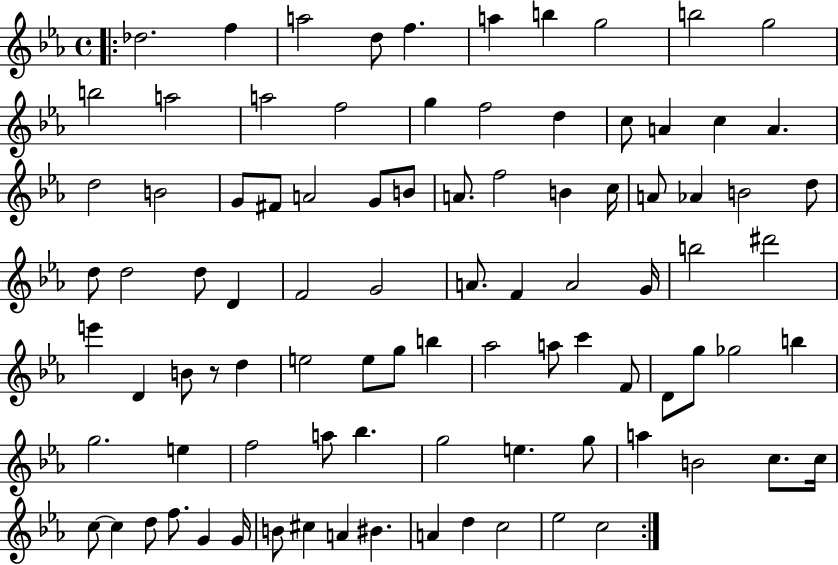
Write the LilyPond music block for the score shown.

{
  \clef treble
  \time 4/4
  \defaultTimeSignature
  \key ees \major
  \repeat volta 2 { \bar ".|:" des''2. f''4 | a''2 d''8 f''4. | a''4 b''4 g''2 | b''2 g''2 | \break b''2 a''2 | a''2 f''2 | g''4 f''2 d''4 | c''8 a'4 c''4 a'4. | \break d''2 b'2 | g'8 fis'8 a'2 g'8 b'8 | a'8. f''2 b'4 c''16 | a'8 aes'4 b'2 d''8 | \break d''8 d''2 d''8 d'4 | f'2 g'2 | a'8. f'4 a'2 g'16 | b''2 dis'''2 | \break e'''4 d'4 b'8 r8 d''4 | e''2 e''8 g''8 b''4 | aes''2 a''8 c'''4 f'8 | d'8 g''8 ges''2 b''4 | \break g''2. e''4 | f''2 a''8 bes''4. | g''2 e''4. g''8 | a''4 b'2 c''8. c''16 | \break c''8~ c''4 d''8 f''8. g'4 g'16 | b'8 cis''4 a'4 bis'4. | a'4 d''4 c''2 | ees''2 c''2 | \break }
}